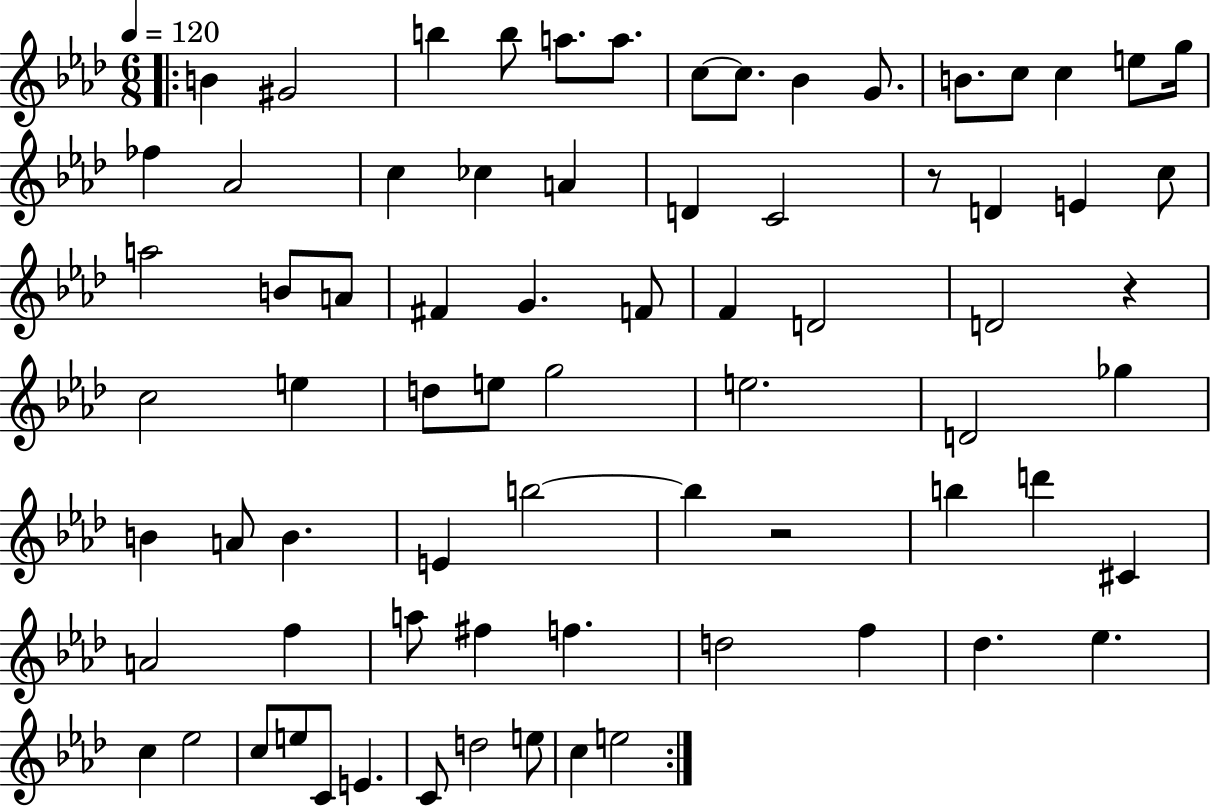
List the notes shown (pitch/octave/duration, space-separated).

B4/q G#4/h B5/q B5/e A5/e. A5/e. C5/e C5/e. Bb4/q G4/e. B4/e. C5/e C5/q E5/e G5/s Fb5/q Ab4/h C5/q Cb5/q A4/q D4/q C4/h R/e D4/q E4/q C5/e A5/h B4/e A4/e F#4/q G4/q. F4/e F4/q D4/h D4/h R/q C5/h E5/q D5/e E5/e G5/h E5/h. D4/h Gb5/q B4/q A4/e B4/q. E4/q B5/h B5/q R/h B5/q D6/q C#4/q A4/h F5/q A5/e F#5/q F5/q. D5/h F5/q Db5/q. Eb5/q. C5/q Eb5/h C5/e E5/e C4/e E4/q. C4/e D5/h E5/e C5/q E5/h